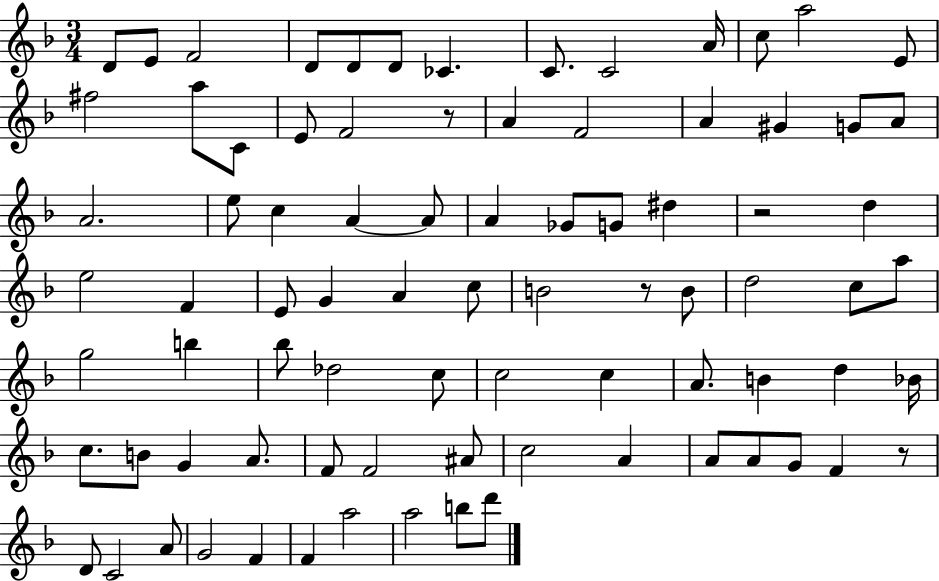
D4/e E4/e F4/h D4/e D4/e D4/e Cb4/q. C4/e. C4/h A4/s C5/e A5/h E4/e F#5/h A5/e C4/e E4/e F4/h R/e A4/q F4/h A4/q G#4/q G4/e A4/e A4/h. E5/e C5/q A4/q A4/e A4/q Gb4/e G4/e D#5/q R/h D5/q E5/h F4/q E4/e G4/q A4/q C5/e B4/h R/e B4/e D5/h C5/e A5/e G5/h B5/q Bb5/e Db5/h C5/e C5/h C5/q A4/e. B4/q D5/q Bb4/s C5/e. B4/e G4/q A4/e. F4/e F4/h A#4/e C5/h A4/q A4/e A4/e G4/e F4/q R/e D4/e C4/h A4/e G4/h F4/q F4/q A5/h A5/h B5/e D6/e